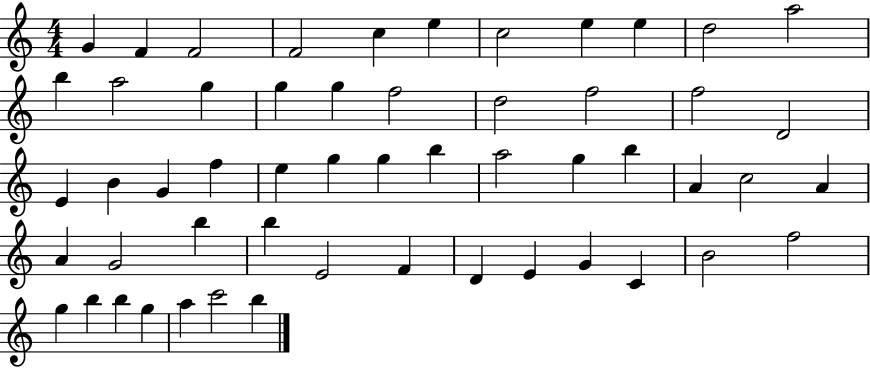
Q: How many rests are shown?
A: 0